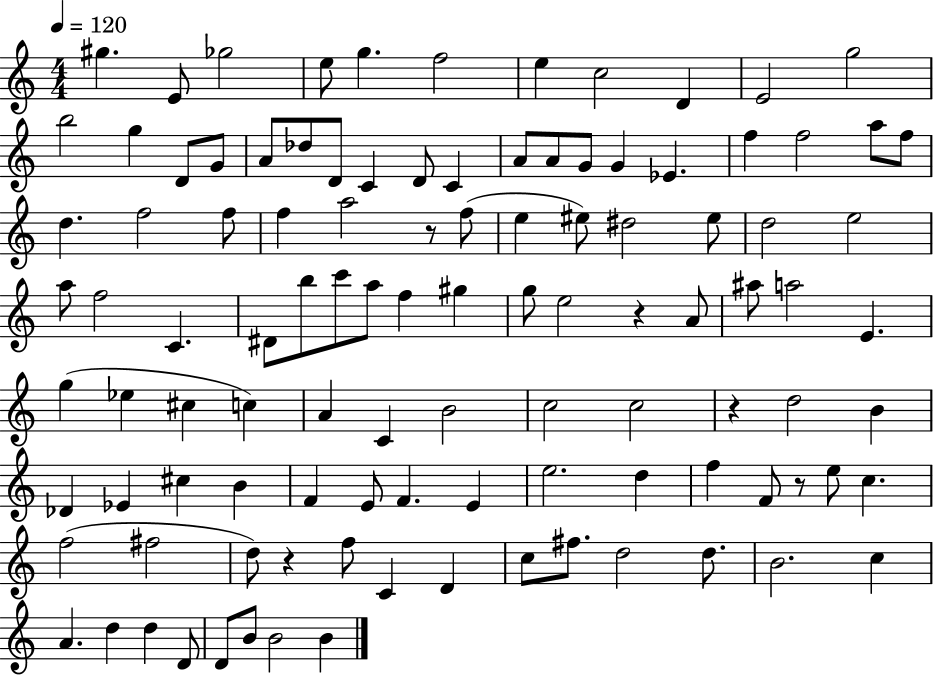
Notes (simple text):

G#5/q. E4/e Gb5/h E5/e G5/q. F5/h E5/q C5/h D4/q E4/h G5/h B5/h G5/q D4/e G4/e A4/e Db5/e D4/e C4/q D4/e C4/q A4/e A4/e G4/e G4/q Eb4/q. F5/q F5/h A5/e F5/e D5/q. F5/h F5/e F5/q A5/h R/e F5/e E5/q E#5/e D#5/h E#5/e D5/h E5/h A5/e F5/h C4/q. D#4/e B5/e C6/e A5/e F5/q G#5/q G5/e E5/h R/q A4/e A#5/e A5/h E4/q. G5/q Eb5/q C#5/q C5/q A4/q C4/q B4/h C5/h C5/h R/q D5/h B4/q Db4/q Eb4/q C#5/q B4/q F4/q E4/e F4/q. E4/q E5/h. D5/q F5/q F4/e R/e E5/e C5/q. F5/h F#5/h D5/e R/q F5/e C4/q D4/q C5/e F#5/e. D5/h D5/e. B4/h. C5/q A4/q. D5/q D5/q D4/e D4/e B4/e B4/h B4/q